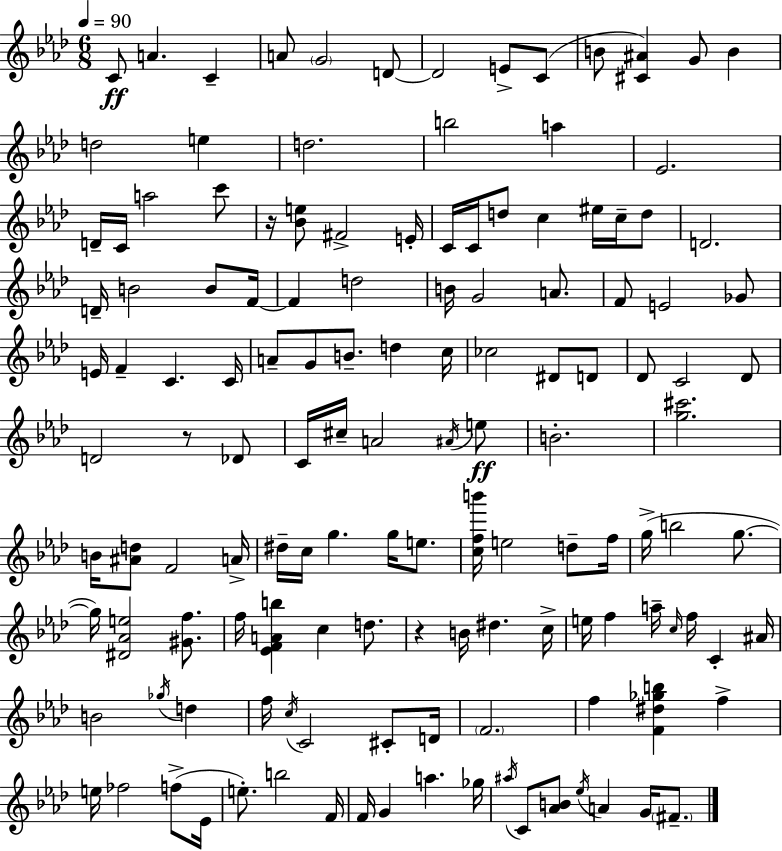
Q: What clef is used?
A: treble